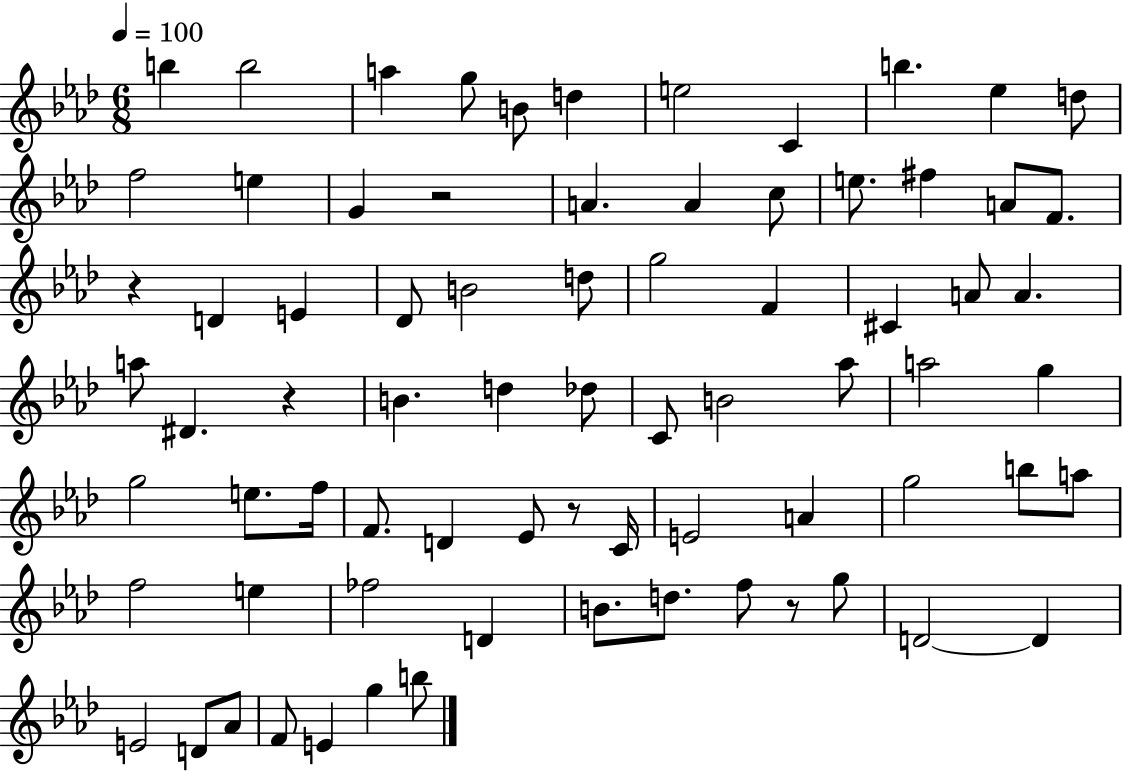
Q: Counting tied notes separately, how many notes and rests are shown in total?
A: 75